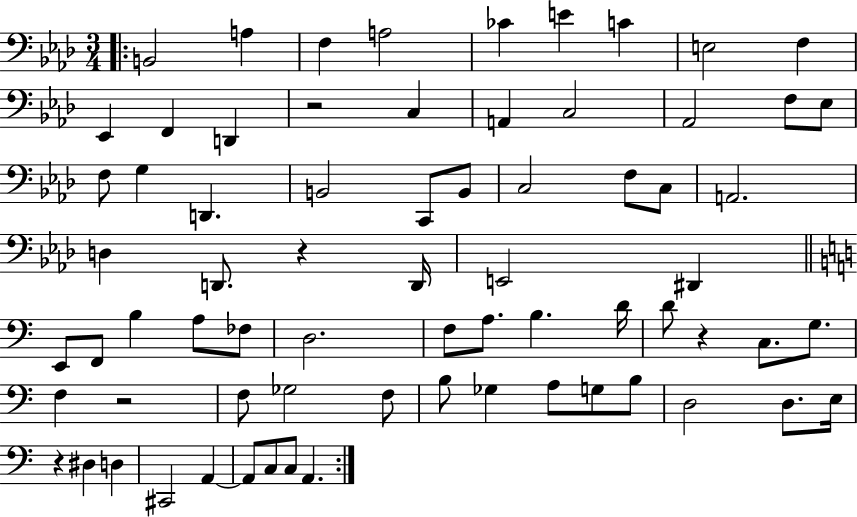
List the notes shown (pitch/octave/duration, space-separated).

B2/h A3/q F3/q A3/h Cb4/q E4/q C4/q E3/h F3/q Eb2/q F2/q D2/q R/h C3/q A2/q C3/h Ab2/h F3/e Eb3/e F3/e G3/q D2/q. B2/h C2/e B2/e C3/h F3/e C3/e A2/h. D3/q D2/e. R/q D2/s E2/h D#2/q E2/e F2/e B3/q A3/e Fb3/e D3/h. F3/e A3/e. B3/q. D4/s D4/e R/q C3/e. G3/e. F3/q R/h F3/e Gb3/h F3/e B3/e Gb3/q A3/e G3/e B3/e D3/h D3/e. E3/s R/q D#3/q D3/q C#2/h A2/q A2/e C3/e C3/e A2/q.